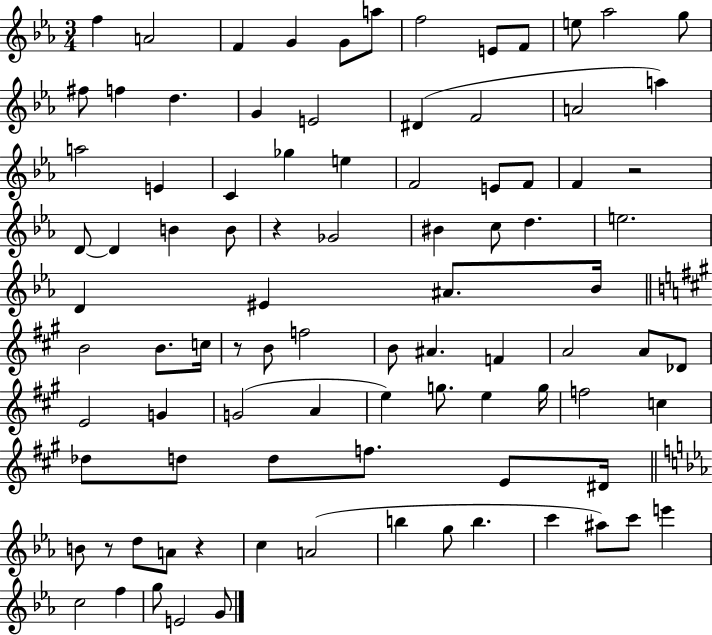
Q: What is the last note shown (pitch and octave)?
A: G4